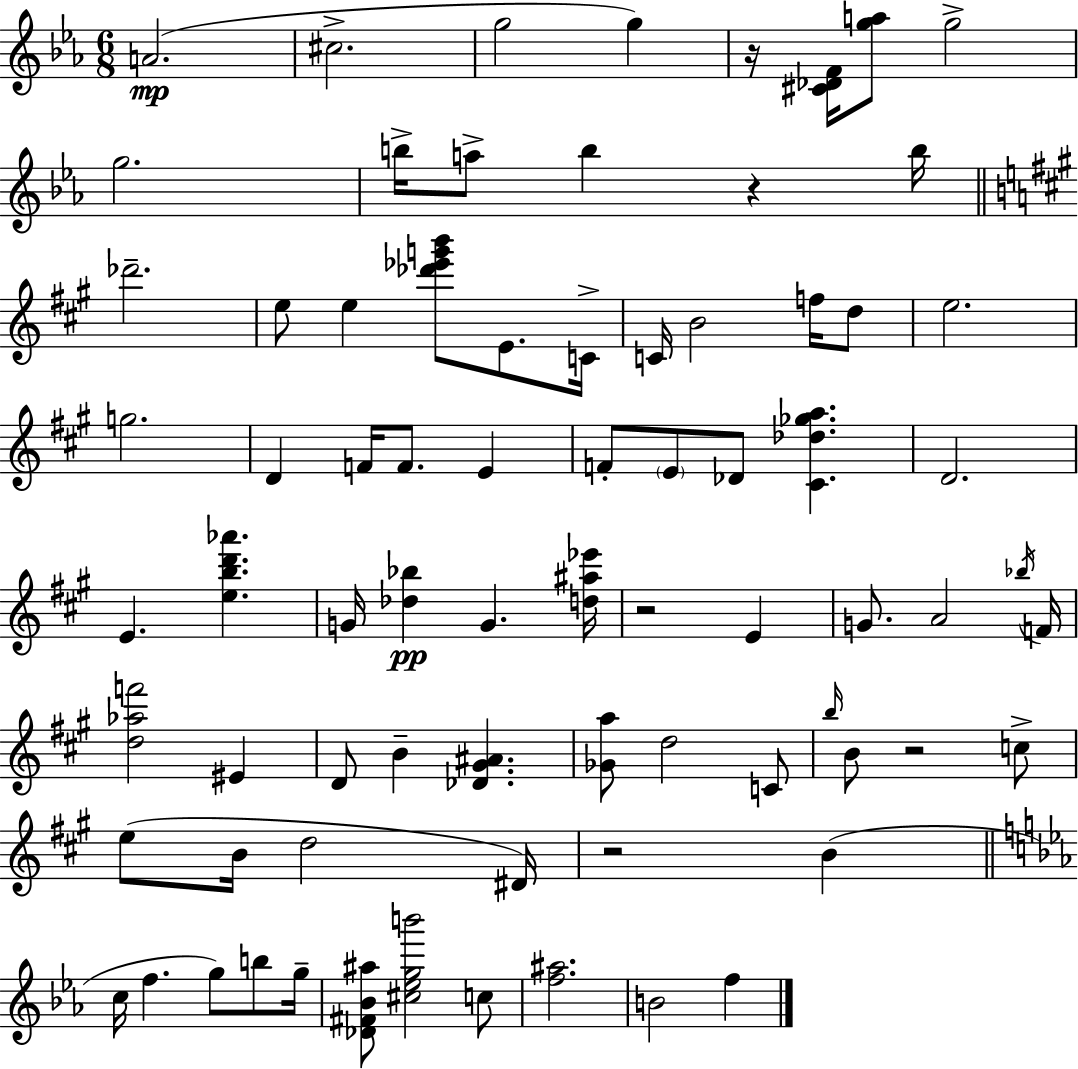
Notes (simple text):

A4/h. C#5/h. G5/h G5/q R/s [C#4,Db4,F4]/s [G5,A5]/e G5/h G5/h. B5/s A5/e B5/q R/q B5/s Db6/h. E5/e E5/q [Db6,Eb6,G6,B6]/e E4/e. C4/s C4/s B4/h F5/s D5/e E5/h. G5/h. D4/q F4/s F4/e. E4/q F4/e E4/e Db4/e [C#4,Db5,Gb5,A5]/q. D4/h. E4/q. [E5,B5,D6,Ab6]/q. G4/s [Db5,Bb5]/q G4/q. [D5,A#5,Eb6]/s R/h E4/q G4/e. A4/h {Bb5/s} F4/s [D5,Ab5,F6]/h E#4/q D4/e B4/q [Db4,G#4,A#4]/q. [Gb4,A5]/e D5/h C4/e {B5/s} B4/e R/h C5/e E5/e B4/s D5/h D#4/s R/h B4/q C5/s F5/q. G5/e B5/e G5/s [Db4,F#4,Bb4,A#5]/e [C#5,Eb5,G5,B6]/h C5/e [F5,A#5]/h. B4/h F5/q